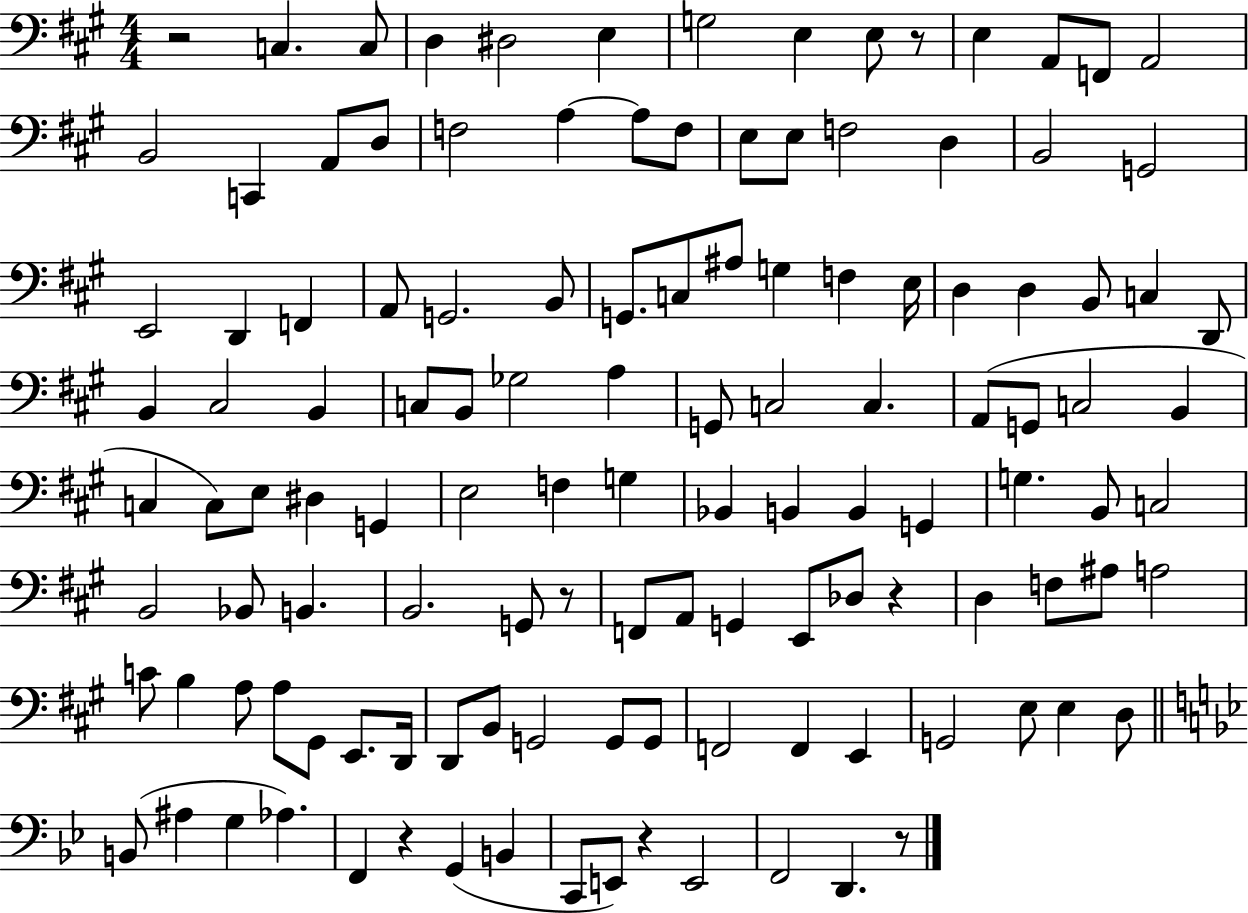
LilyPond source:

{
  \clef bass
  \numericTimeSignature
  \time 4/4
  \key a \major
  r2 c4. c8 | d4 dis2 e4 | g2 e4 e8 r8 | e4 a,8 f,8 a,2 | \break b,2 c,4 a,8 d8 | f2 a4~ a8 f8 | e8 e8 f2 d4 | b,2 g,2 | \break e,2 d,4 f,4 | a,8 g,2. b,8 | g,8. c8 ais8 g4 f4 e16 | d4 d4 b,8 c4 d,8 | \break b,4 cis2 b,4 | c8 b,8 ges2 a4 | g,8 c2 c4. | a,8( g,8 c2 b,4 | \break c4 c8) e8 dis4 g,4 | e2 f4 g4 | bes,4 b,4 b,4 g,4 | g4. b,8 c2 | \break b,2 bes,8 b,4. | b,2. g,8 r8 | f,8 a,8 g,4 e,8 des8 r4 | d4 f8 ais8 a2 | \break c'8 b4 a8 a8 gis,8 e,8. d,16 | d,8 b,8 g,2 g,8 g,8 | f,2 f,4 e,4 | g,2 e8 e4 d8 | \break \bar "||" \break \key bes \major b,8( ais4 g4 aes4.) | f,4 r4 g,4( b,4 | c,8 e,8) r4 e,2 | f,2 d,4. r8 | \break \bar "|."
}